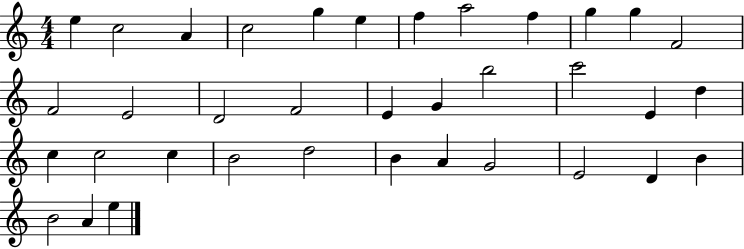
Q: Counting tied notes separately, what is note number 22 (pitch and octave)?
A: D5